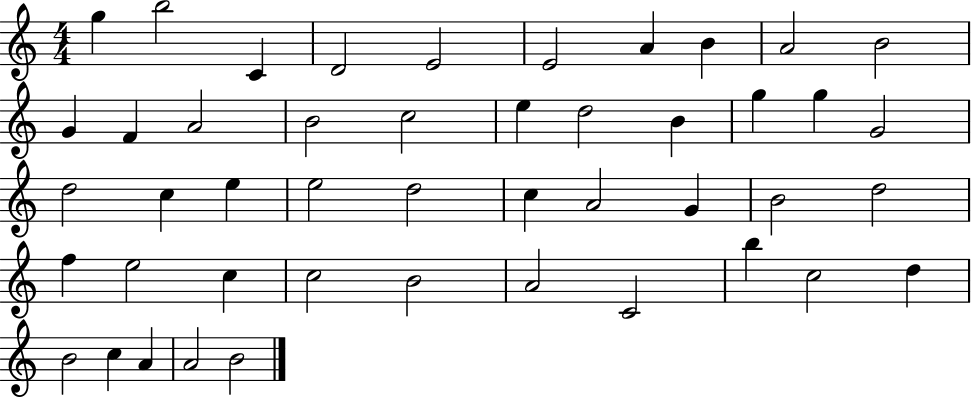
G5/q B5/h C4/q D4/h E4/h E4/h A4/q B4/q A4/h B4/h G4/q F4/q A4/h B4/h C5/h E5/q D5/h B4/q G5/q G5/q G4/h D5/h C5/q E5/q E5/h D5/h C5/q A4/h G4/q B4/h D5/h F5/q E5/h C5/q C5/h B4/h A4/h C4/h B5/q C5/h D5/q B4/h C5/q A4/q A4/h B4/h